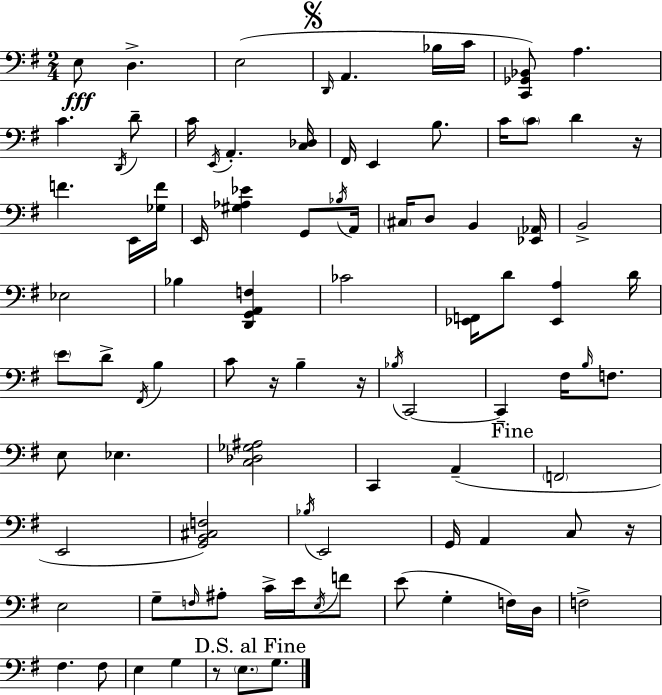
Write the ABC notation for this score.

X:1
T:
M:2/4
L:1/8
K:G clef=bass
!fff!E, !accent!D,3 | (E,4 !segno!| {D,,/2} A,,3 _B,/2 C/2 | [C,,_G,,_B,,]) A,3 |
C3 {/D,,/2} !tenuto!D | C/2 {/E,,/2} .A,,3 [C,_D,]/2 | F,,/2 E,,2 B,3/2 | C/2 C D2 z/2 |
=F3 E,,/2 [_G,=F]/2 | E,,/2 [^G,_A,_E]2 =G,, {/_B,/2} =A,,/2 | ^C,/2 D, B,,2 [_E,,_A,,]/2 | !accent!B,,4 |
_E,4 | _B,2 [D,,G,,A,,=F,]2 | _C4 | [_E,,=F,,]/2 D [_E,,A,]2 D/2 |
E !accent!D {/F,,/2} B,2 | C z/2 !tenuto!B,2 z/2 | {/_B,/2} C,,4- | !tenuto!C,,2 F,/2 {B,/2} =F,3/2 |
E, _E,3 | [C,_D,_G,^A,]4 | C,,2 (!tenuto!A,,2 "^Fine"| =F,,4 |
E,,4 | [G,,B,,^C,=F,]4) | {/_B,/2} E,,4 | G,,/2 A,,2 C, z/2 |
E,4 | !tenuto!G, {=F,/2} .^A, !accent!C/2 E/2 {/E,/2} =F | (E .G,2 =F,/2) D,/2 | !accent!=F,4 |
F,3 F, | E,2 G,2 | z E,3/2 G,3/2 "^D.S. al Fine"|]